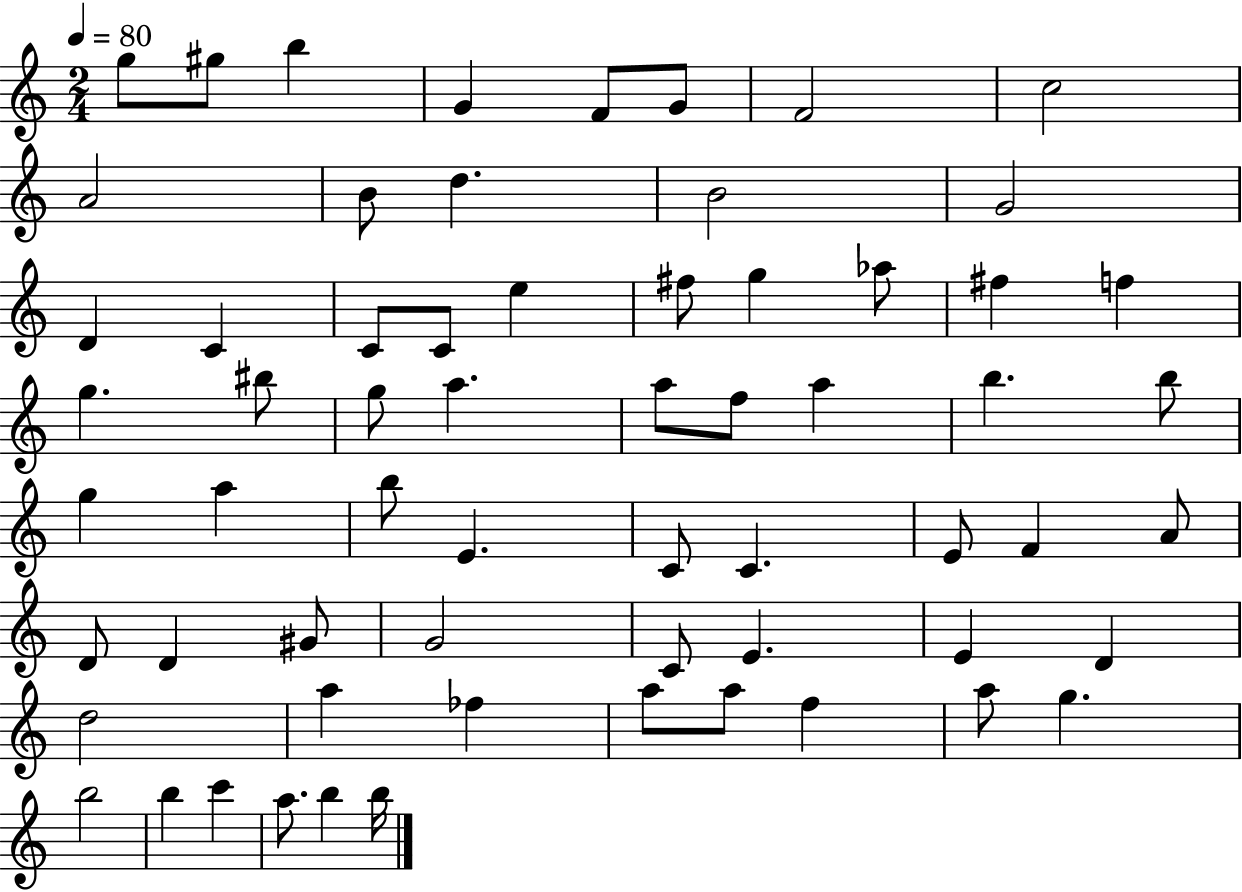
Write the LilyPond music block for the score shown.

{
  \clef treble
  \numericTimeSignature
  \time 2/4
  \key c \major
  \tempo 4 = 80
  g''8 gis''8 b''4 | g'4 f'8 g'8 | f'2 | c''2 | \break a'2 | b'8 d''4. | b'2 | g'2 | \break d'4 c'4 | c'8 c'8 e''4 | fis''8 g''4 aes''8 | fis''4 f''4 | \break g''4. bis''8 | g''8 a''4. | a''8 f''8 a''4 | b''4. b''8 | \break g''4 a''4 | b''8 e'4. | c'8 c'4. | e'8 f'4 a'8 | \break d'8 d'4 gis'8 | g'2 | c'8 e'4. | e'4 d'4 | \break d''2 | a''4 fes''4 | a''8 a''8 f''4 | a''8 g''4. | \break b''2 | b''4 c'''4 | a''8. b''4 b''16 | \bar "|."
}